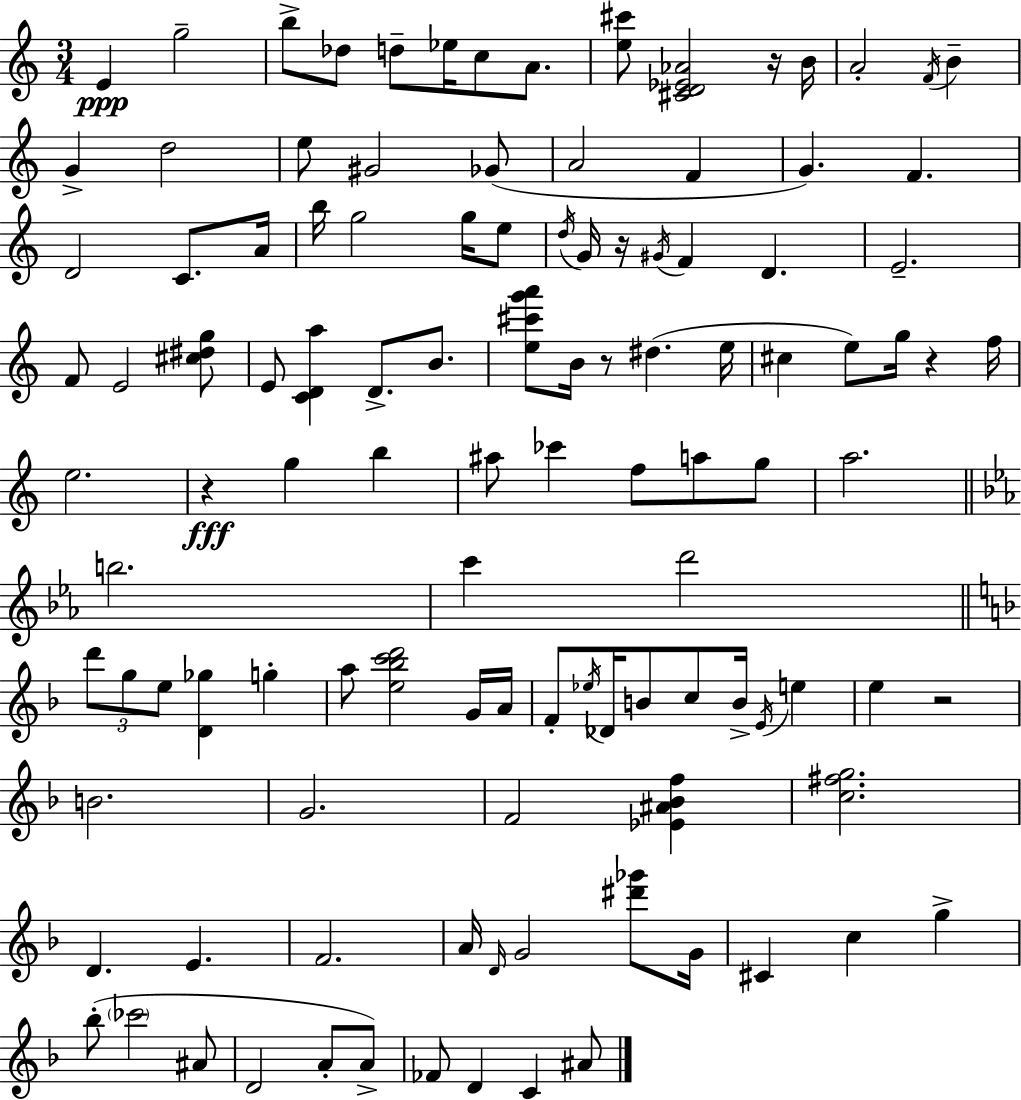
E4/q G5/h B5/e Db5/e D5/e Eb5/s C5/e A4/e. [E5,C#6]/e [C#4,D4,Eb4,Ab4]/h R/s B4/s A4/h {F4/s} B4/q G4/q D5/h E5/e G#4/h Gb4/e A4/h F4/q G4/q. F4/q. D4/h C4/e. A4/s B5/s G5/h G5/s E5/e {D5/s} G4/s R/s {G#4/s} F4/q D4/q. E4/h. F4/e E4/h [C#5,D#5,G5]/e E4/e [C4,D4,A5]/q D4/e. B4/e. [E5,C#6,G6,A6]/e B4/s R/e D#5/q. E5/s C#5/q E5/e G5/s R/q F5/s E5/h. R/q G5/q B5/q A#5/e Cb6/q F5/e A5/e G5/e A5/h. B5/h. C6/q D6/h 3(D6/e G5/e E5/e) [D4,Gb5]/q G5/q A5/e [E5,Bb5,C6,D6]/h G4/s A4/s F4/e {Eb5/s} Db4/s B4/e C5/e B4/s {E4/s} E5/q E5/q R/h B4/h. G4/h. F4/h [Eb4,A#4,Bb4,F5]/q [C5,F#5,G5]/h. D4/q. E4/q. F4/h. A4/s {D4/s} G4/h [D#6,Gb6]/e G4/s C#4/q C5/q G5/q Bb5/e Cb6/h A#4/e D4/h A4/e A4/e Fb4/e D4/q C4/q A#4/e